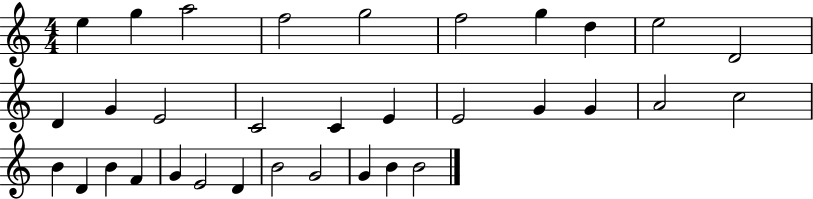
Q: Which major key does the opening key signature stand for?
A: C major